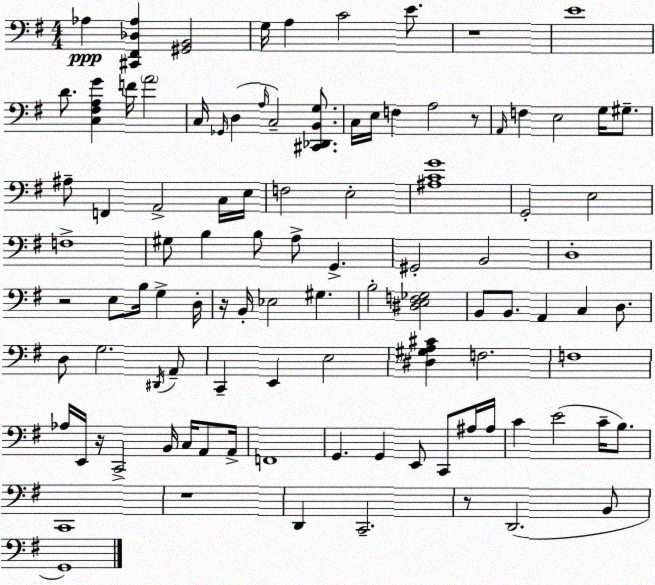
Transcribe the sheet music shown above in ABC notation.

X:1
T:
M:4/4
L:1/8
K:Em clef=bass
!ppp!_A,2 [^C,,F,,_D,_A,]2 [^G,,B,,]4 | G,/2 A,2 C4 E3/2 | z8 | E8 |
D3/2 [C,F,A,G]2 =F/2 A4 | C,/2 {_G,,/2} (D,2 {A,/2} !tenuto!C,4) [^C,,_D,,B,,=G,]3/2 | C,/2 E,/2 =F,2 A,4 z | {A,,/2} =F,2 E,4 G,/2 !tenuto!^G,3/2 |
!tenuto!^A, =F,,2 !accent!=A,,4 C,/2 E,/2 | =F,4 .E,4 | [^A,CG]8 | .G,,4 E,4 |
!accent!=F,8 | ^G, B,2 B, !accent!A, !accent!=G,,3 | .^G,,4 B,,4 | .D,8 |
z4 E, B,/2 !accent!G,2 .D,/2 | z/2 .B,,/2 _E,4 ^G,3 | .B,4 [^D,E,=F,_G,]4 | B,, B,,3/2 A,,2 C,2 D,3/2 |
D, G,6 {/^D,,/2} !tenuto!A,, | !tenuto!C,,2 E,,2 E,4 | [^D,^G,A,^C]2 =F,6 | =F,8 |
_A,/2 E,,/2 z/2 !accent!C,,4 B,,/2 C,/2 =A,, !accent!=A,,/2 | =F,,8 | G,,3 G,,2 E,, C,, ^A,/2 ^A,/2 | C2 (E4 !tenuto!C/2 B,3/2) |
C,,8 | z8 | D,,2 !tenuto!C,,6 | z (D,,6 B,, |
G,,8) |]